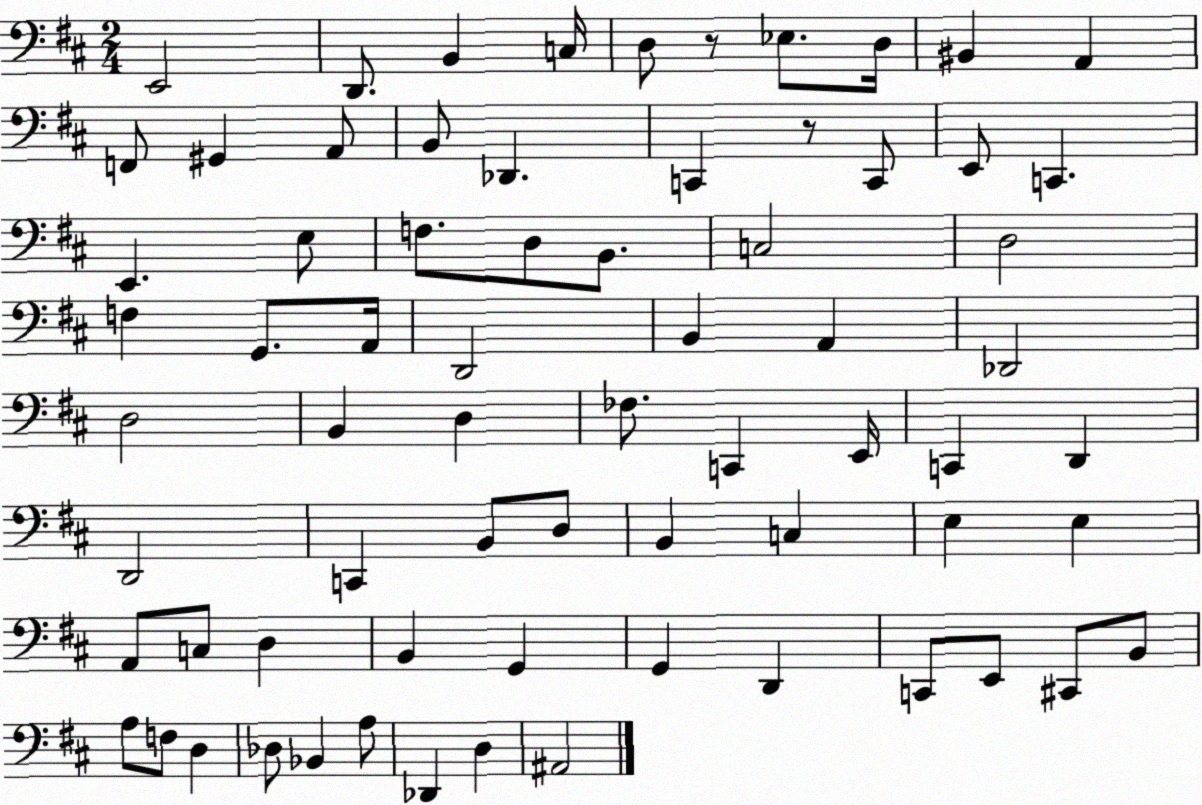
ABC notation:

X:1
T:
M:2/4
L:1/8
K:D clef=bass
E,,4 | D,,3/2 B,,2 =C,/2 | D, z _E,3/2 D,/2 | ^B,,2 A,,2 |
=F,, ^G,,2 A,, | B,, _D,,3 | =C,,2 z =C,, | E,, =C,,3 |
E,,3 E, | =F,3/2 D, B,,3/2 | =C,4 | D,4 |
=F,2 G,,3/2 A,,/2 | D,,4 | B,,2 A,,2 | _D,,4 |
D,4 | B,,2 D,2 | _F,3/2 =C,,2 E,,/2 | =C,,2 D,,2 |
D,,4 | =C,,2 B,, D, | B,,2 =C,2 | E,2 E,2 |
A,, =C, D,2 | B,,2 G,,2 | G,,2 D,,2 | =C,, E,, ^C,, B,, |
A, =F, D,2 | _D, _B,,2 A, | _D,,2 =D,2 | ^A,,4 |]